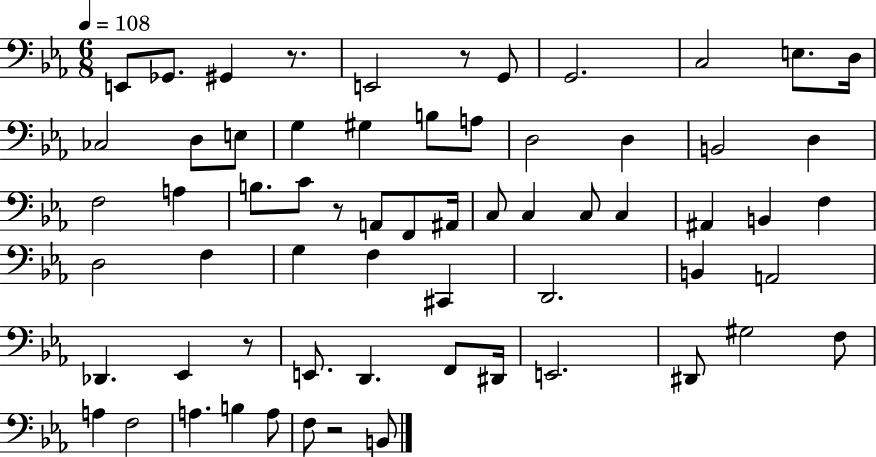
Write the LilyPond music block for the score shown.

{
  \clef bass
  \numericTimeSignature
  \time 6/8
  \key ees \major
  \tempo 4 = 108
  e,8 ges,8. gis,4 r8. | e,2 r8 g,8 | g,2. | c2 e8. d16 | \break ces2 d8 e8 | g4 gis4 b8 a8 | d2 d4 | b,2 d4 | \break f2 a4 | b8. c'8 r8 a,8 f,8 ais,16 | c8 c4 c8 c4 | ais,4 b,4 f4 | \break d2 f4 | g4 f4 cis,4 | d,2. | b,4 a,2 | \break des,4. ees,4 r8 | e,8. d,4. f,8 dis,16 | e,2. | dis,8 gis2 f8 | \break a4 f2 | a4. b4 a8 | f8 r2 b,8 | \bar "|."
}